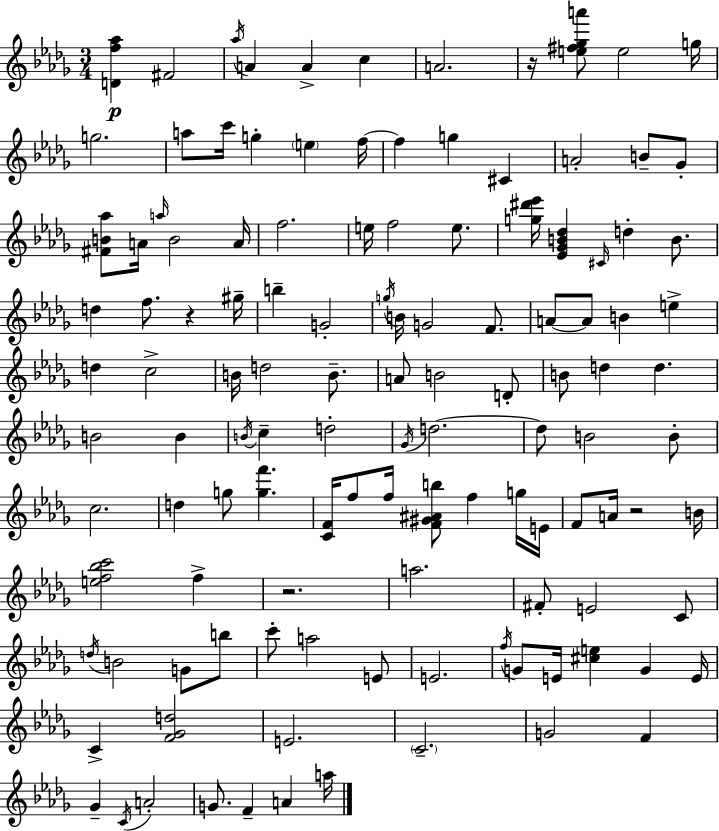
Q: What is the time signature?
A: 3/4